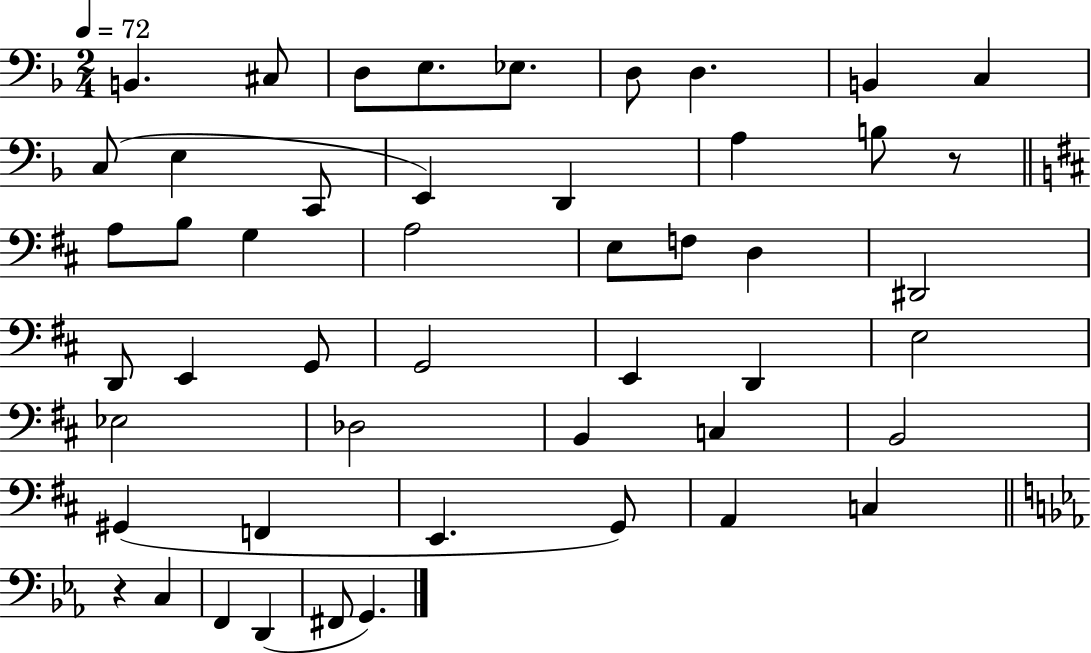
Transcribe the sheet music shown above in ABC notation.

X:1
T:
M:2/4
L:1/8
Q:1/4=72
K:F clef=bass
=B,,3 ^C, | D, E,3/2 _E,3/2 | D, D,3 | =B,,2 C,2 |
(C, E,2 C,, | E,,2) D,,2 | A,2 =B, z ||
K:D clef=bass
A, B, G,2 | A,4 | E, =F, D,2 | ^D,,4 |
D,, E,,2 G,, | G,,4 | E,,2 D,,2 | E,4 |
_E,4 | _D,4 | B,,2 =C,2 | B,,4 |
(^G,,2 =F,,2 | E,,3 G,,) | A,,2 =C,2 ||
K:Cm clef=bass
z2 C,2 | F,,2 (D,,2 | ^F,, G,,3) |]